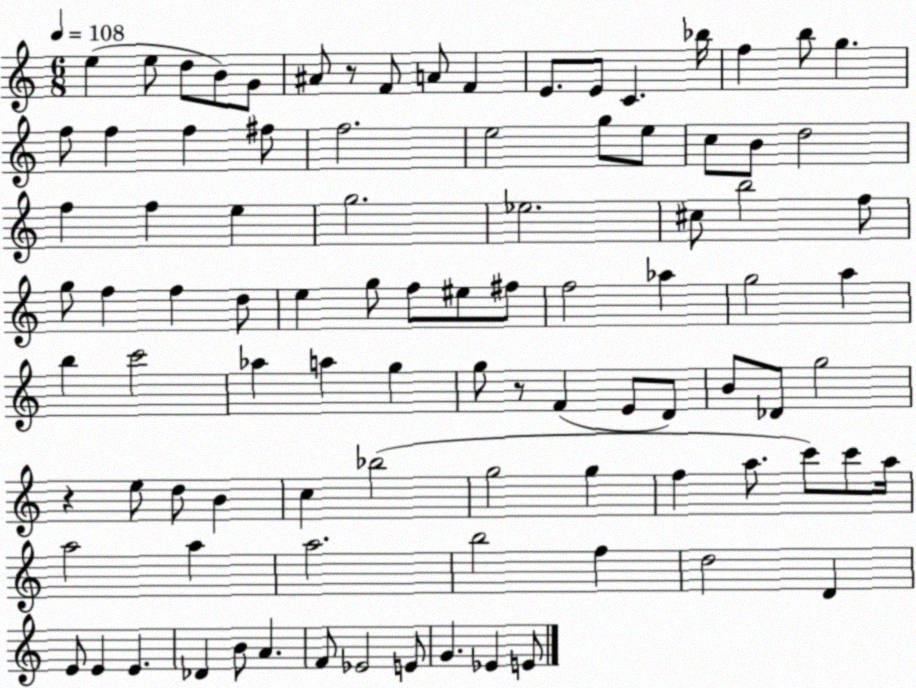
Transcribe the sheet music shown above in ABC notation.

X:1
T:
M:6/8
L:1/8
Q:1/4=108
K:C
(e2 e d B) G | ^A z F =A F2 | E3/2 E C3 _b/2 | f2 b g3 |
f f2 f2 ^f | f6 | e4 g e | c B d4 |
f2 f2 e2 | g6 | _e6 | ^c b4 f |
g f2 f2 d | e2 g f ^e ^f | f4 _a2 | g4 a2 |
b2 c'4 | _a2 =a2 g2 | g z (F2 E D) | B _D g4 |
z2 e d B2 | c2 (_b4 | g4 g2 | f2 a3/2 c') c' a/2 |
a4 a2 | a6 | b4 f2 | d4 D2 |
E E2 E3 | _D2 B A3 | F _E4 =E | G3 _E2 =E |]